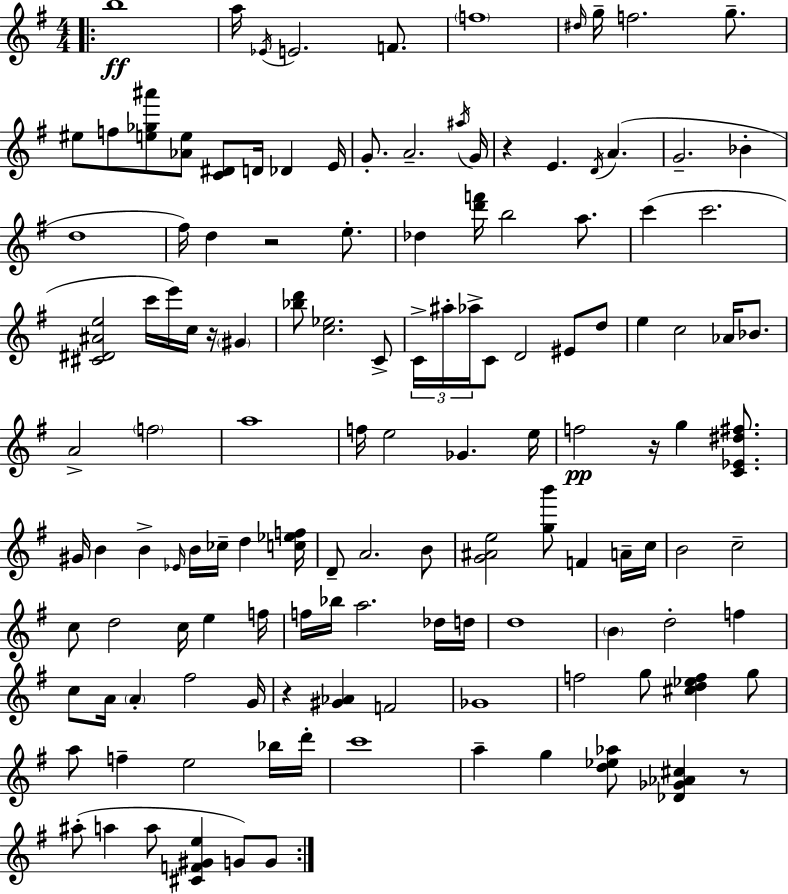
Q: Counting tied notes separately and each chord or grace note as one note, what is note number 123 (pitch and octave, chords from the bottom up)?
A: A5